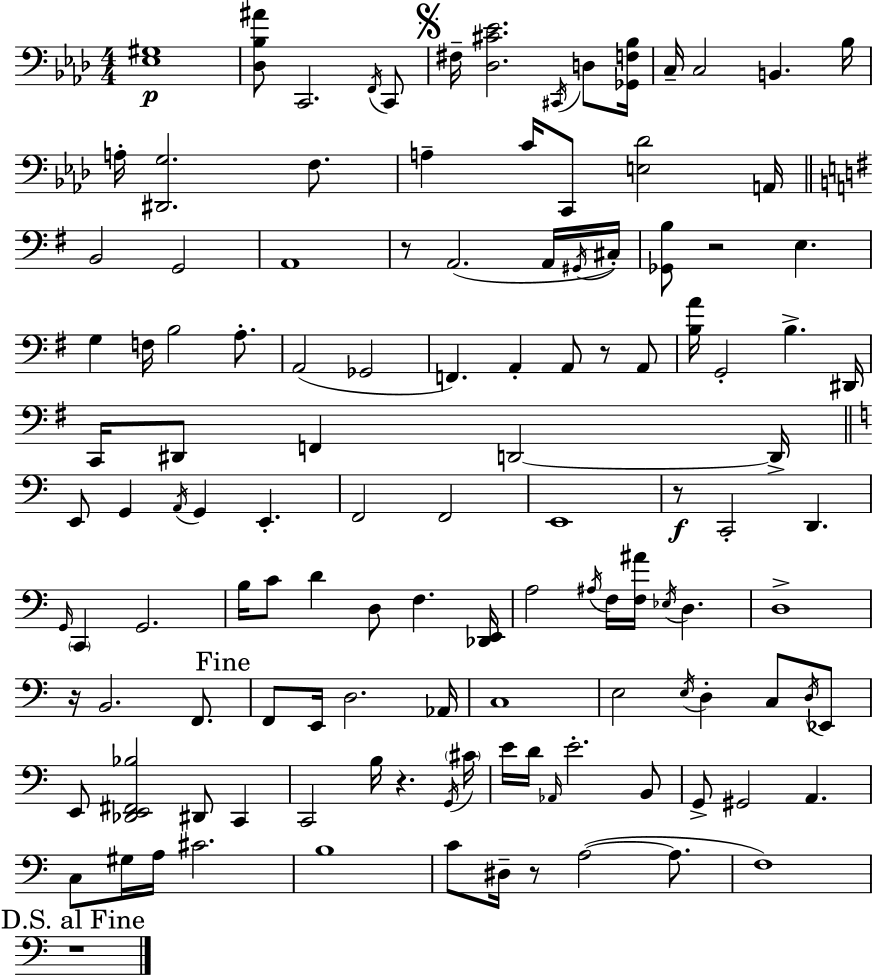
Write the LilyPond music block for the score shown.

{
  \clef bass
  \numericTimeSignature
  \time 4/4
  \key aes \major
  <ees gis>1\p | <des bes ais'>8 c,2. \acciaccatura { f,16 } c,8 | \mark \markup { \musicglyph "scripts.segno" } fis16-- <des cis' ees'>2. \acciaccatura { cis,16 } d8 <ges, f bes>16 | c16-- c2 b,4. bes16 | \break a16-. <dis, g>2. f8. | a4-- c'16 c,8 <e des'>2 a,16 | \bar "||" \break \key e \minor b,2 g,2 | a,1 | r8 a,2.( a,16 \acciaccatura { gis,16 }) cis16-. | <ges, b>8 r2 e4. | \break g4 f16 b2 a8.-. | a,2( ges,2 | f,4.) a,4-. a,8 r8 a,8 | <b a'>16 g,2-. b4.-> dis,16 | \break c,16 dis,8 f,4 d,2~ d,16-> | \bar "||" \break \key c \major e,8 g,4 \acciaccatura { a,16 } g,4 e,4.-. | f,2 f,2 | e,1 | r8\f c,2-. d,4. | \break \grace { g,16 } \parenthesize c,4 g,2. | b16 c'8 d'4 d8 f4. <des, e,>16 | a2 \acciaccatura { ais16 } f16 <f ais'>16 \acciaccatura { ees16 } d4. | d1-> | \break r16 b,2. f,8. | \once \override Score.RehearsalMark.break-visibility = #begin-of-line-invisible \once \override Score.RehearsalMark.self-alignment-X = #RIGHT \mark "Fine" f,8 e,16 d2. aes,16 | c1 | e2 \acciaccatura { e16 } d4-. c8 \acciaccatura { d16 } ees,8 | \break e,8 <des, e, fis, bes>2 dis,8 c,4 | c,2 b16 r4. \acciaccatura { g,16 } \parenthesize cis'16 | e'16 d'16 \grace { aes,16 } e'2.-. b,8 | g,8-> gis,2 a,4. | \break c8 gis16 a16 cis'2. | b1 | c'8 dis16-- r8 a2~( a8. | f1) | \break r1 | \once \override Score.RehearsalMark.break-visibility = #begin-of-line-invisible \once \override Score.RehearsalMark.self-alignment-X = #RIGHT \mark "D.S. al Fine" \bar "|."
}